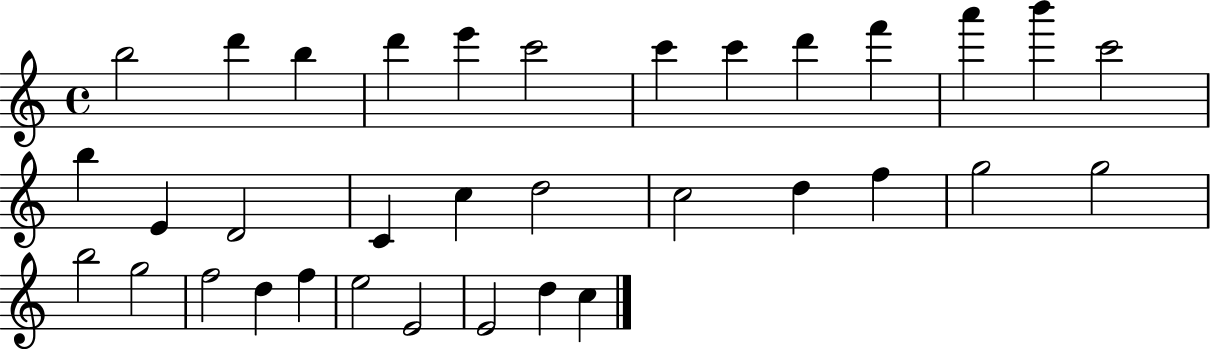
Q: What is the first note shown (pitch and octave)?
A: B5